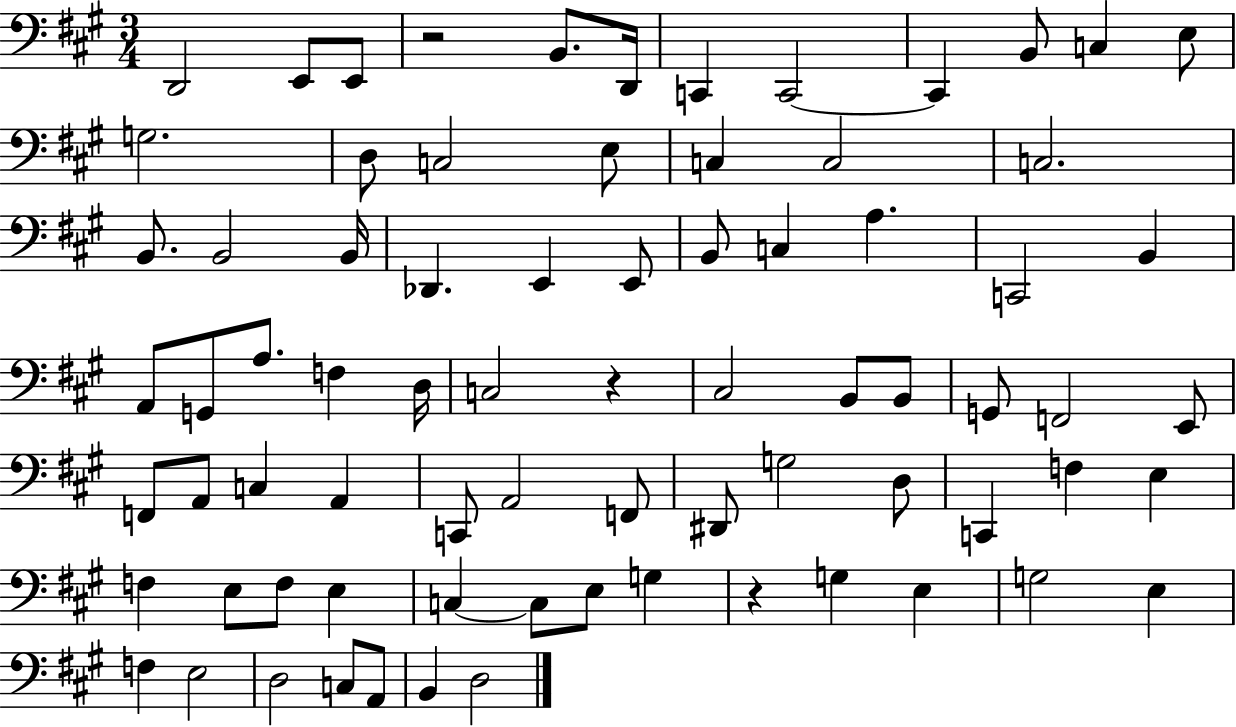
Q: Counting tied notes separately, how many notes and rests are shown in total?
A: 76